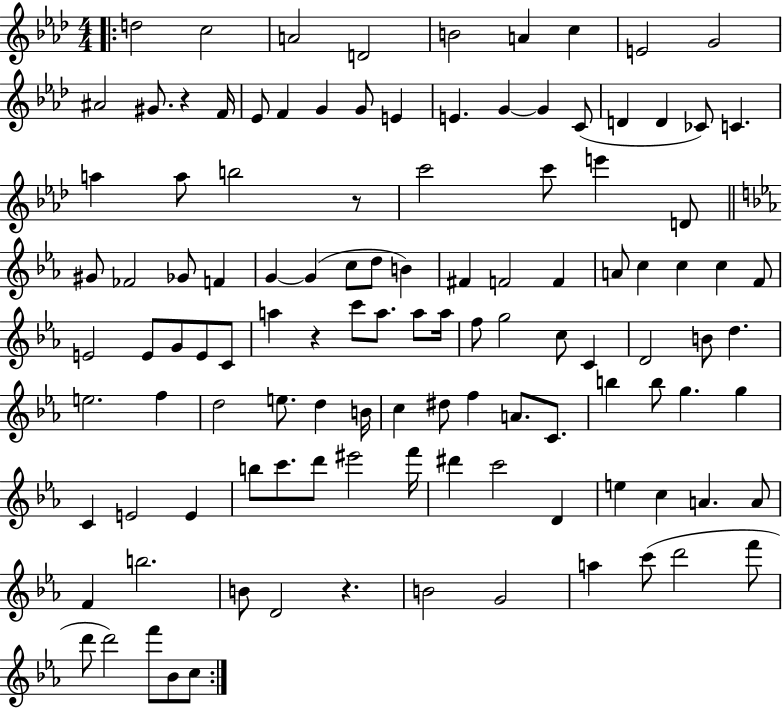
D5/h C5/h A4/h D4/h B4/h A4/q C5/q E4/h G4/h A#4/h G#4/e. R/q F4/s Eb4/e F4/q G4/q G4/e E4/q E4/q. G4/q G4/q C4/e D4/q D4/q Cb4/e C4/q. A5/q A5/e B5/h R/e C6/h C6/e E6/q D4/e G#4/e Fb4/h Gb4/e F4/q G4/q G4/q C5/e D5/e B4/q F#4/q F4/h F4/q A4/e C5/q C5/q C5/q F4/e E4/h E4/e G4/e E4/e C4/e A5/q R/q C6/e A5/e. A5/e A5/s F5/e G5/h C5/e C4/q D4/h B4/e D5/q. E5/h. F5/q D5/h E5/e. D5/q B4/s C5/q D#5/e F5/q A4/e. C4/e. B5/q B5/e G5/q. G5/q C4/q E4/h E4/q B5/e C6/e. D6/e E#6/h F6/s D#6/q C6/h D4/q E5/q C5/q A4/q. A4/e F4/q B5/h. B4/e D4/h R/q. B4/h G4/h A5/q C6/e D6/h F6/e D6/e D6/h F6/e Bb4/e C5/e